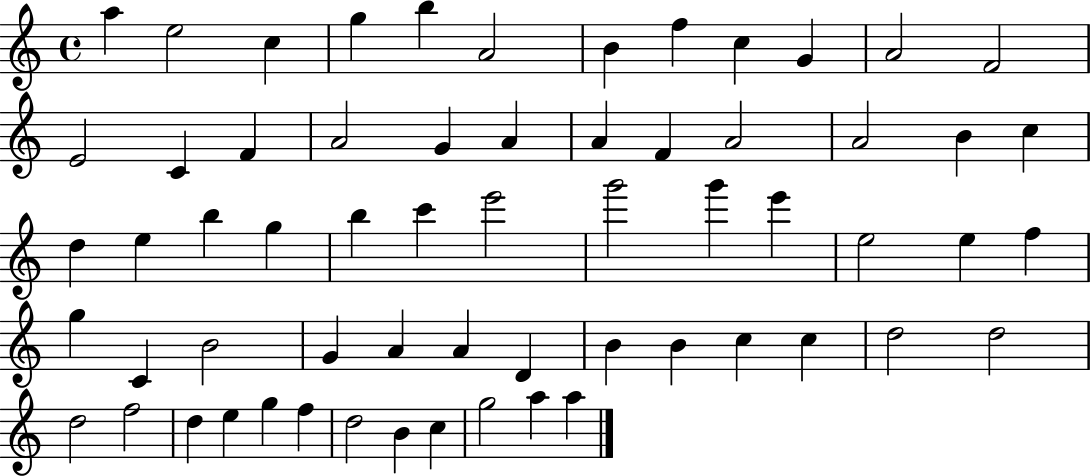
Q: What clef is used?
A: treble